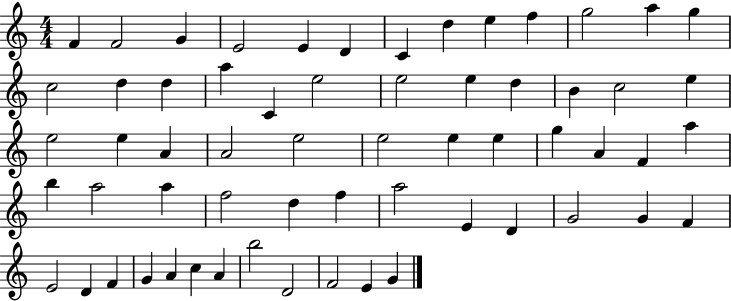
F4/q F4/h G4/q E4/h E4/q D4/q C4/q D5/q E5/q F5/q G5/h A5/q G5/q C5/h D5/q D5/q A5/q C4/q E5/h E5/h E5/q D5/q B4/q C5/h E5/q E5/h E5/q A4/q A4/h E5/h E5/h E5/q E5/q G5/q A4/q F4/q A5/q B5/q A5/h A5/q F5/h D5/q F5/q A5/h E4/q D4/q G4/h G4/q F4/q E4/h D4/q F4/q G4/q A4/q C5/q A4/q B5/h D4/h F4/h E4/q G4/q